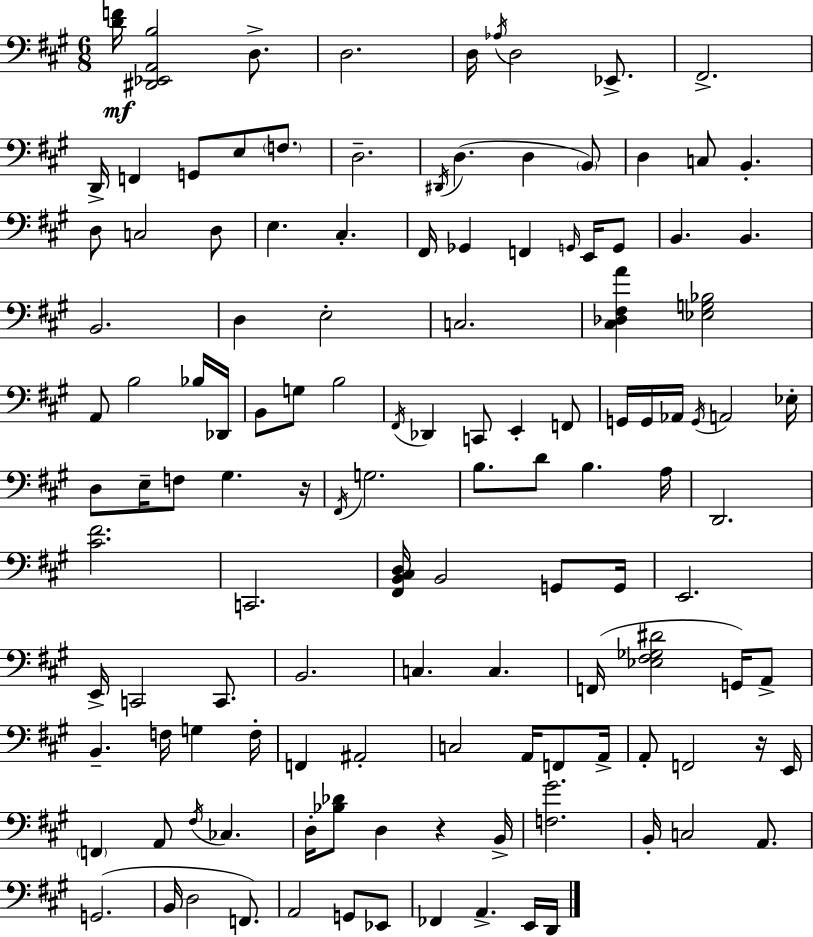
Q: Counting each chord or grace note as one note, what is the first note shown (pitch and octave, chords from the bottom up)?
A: [D4,F4]